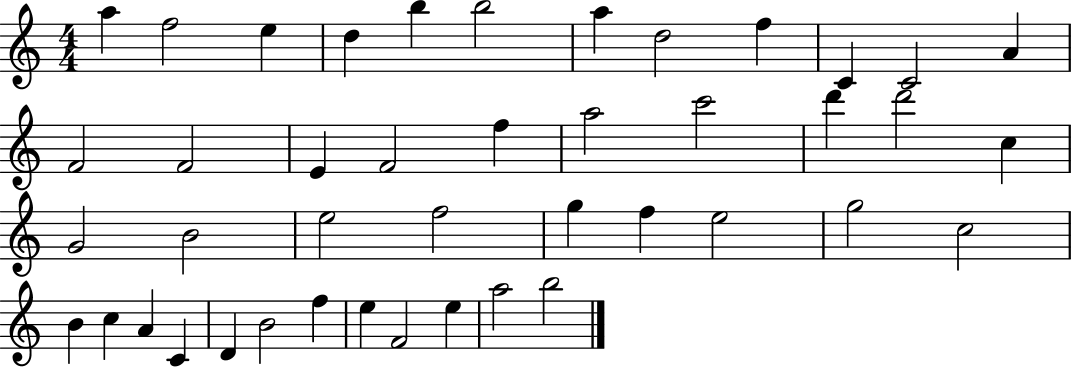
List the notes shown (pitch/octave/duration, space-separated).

A5/q F5/h E5/q D5/q B5/q B5/h A5/q D5/h F5/q C4/q C4/h A4/q F4/h F4/h E4/q F4/h F5/q A5/h C6/h D6/q D6/h C5/q G4/h B4/h E5/h F5/h G5/q F5/q E5/h G5/h C5/h B4/q C5/q A4/q C4/q D4/q B4/h F5/q E5/q F4/h E5/q A5/h B5/h